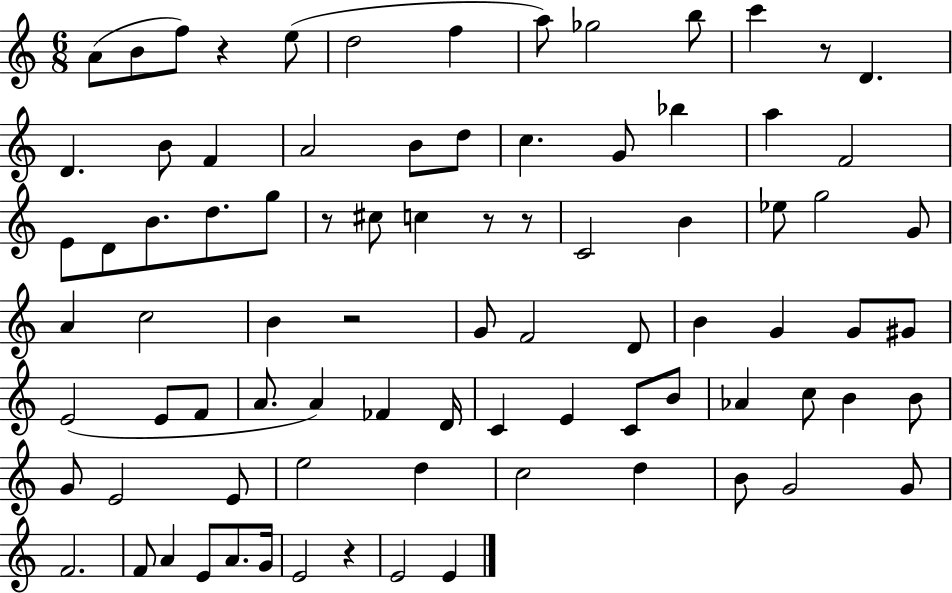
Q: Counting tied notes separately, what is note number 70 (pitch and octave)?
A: F4